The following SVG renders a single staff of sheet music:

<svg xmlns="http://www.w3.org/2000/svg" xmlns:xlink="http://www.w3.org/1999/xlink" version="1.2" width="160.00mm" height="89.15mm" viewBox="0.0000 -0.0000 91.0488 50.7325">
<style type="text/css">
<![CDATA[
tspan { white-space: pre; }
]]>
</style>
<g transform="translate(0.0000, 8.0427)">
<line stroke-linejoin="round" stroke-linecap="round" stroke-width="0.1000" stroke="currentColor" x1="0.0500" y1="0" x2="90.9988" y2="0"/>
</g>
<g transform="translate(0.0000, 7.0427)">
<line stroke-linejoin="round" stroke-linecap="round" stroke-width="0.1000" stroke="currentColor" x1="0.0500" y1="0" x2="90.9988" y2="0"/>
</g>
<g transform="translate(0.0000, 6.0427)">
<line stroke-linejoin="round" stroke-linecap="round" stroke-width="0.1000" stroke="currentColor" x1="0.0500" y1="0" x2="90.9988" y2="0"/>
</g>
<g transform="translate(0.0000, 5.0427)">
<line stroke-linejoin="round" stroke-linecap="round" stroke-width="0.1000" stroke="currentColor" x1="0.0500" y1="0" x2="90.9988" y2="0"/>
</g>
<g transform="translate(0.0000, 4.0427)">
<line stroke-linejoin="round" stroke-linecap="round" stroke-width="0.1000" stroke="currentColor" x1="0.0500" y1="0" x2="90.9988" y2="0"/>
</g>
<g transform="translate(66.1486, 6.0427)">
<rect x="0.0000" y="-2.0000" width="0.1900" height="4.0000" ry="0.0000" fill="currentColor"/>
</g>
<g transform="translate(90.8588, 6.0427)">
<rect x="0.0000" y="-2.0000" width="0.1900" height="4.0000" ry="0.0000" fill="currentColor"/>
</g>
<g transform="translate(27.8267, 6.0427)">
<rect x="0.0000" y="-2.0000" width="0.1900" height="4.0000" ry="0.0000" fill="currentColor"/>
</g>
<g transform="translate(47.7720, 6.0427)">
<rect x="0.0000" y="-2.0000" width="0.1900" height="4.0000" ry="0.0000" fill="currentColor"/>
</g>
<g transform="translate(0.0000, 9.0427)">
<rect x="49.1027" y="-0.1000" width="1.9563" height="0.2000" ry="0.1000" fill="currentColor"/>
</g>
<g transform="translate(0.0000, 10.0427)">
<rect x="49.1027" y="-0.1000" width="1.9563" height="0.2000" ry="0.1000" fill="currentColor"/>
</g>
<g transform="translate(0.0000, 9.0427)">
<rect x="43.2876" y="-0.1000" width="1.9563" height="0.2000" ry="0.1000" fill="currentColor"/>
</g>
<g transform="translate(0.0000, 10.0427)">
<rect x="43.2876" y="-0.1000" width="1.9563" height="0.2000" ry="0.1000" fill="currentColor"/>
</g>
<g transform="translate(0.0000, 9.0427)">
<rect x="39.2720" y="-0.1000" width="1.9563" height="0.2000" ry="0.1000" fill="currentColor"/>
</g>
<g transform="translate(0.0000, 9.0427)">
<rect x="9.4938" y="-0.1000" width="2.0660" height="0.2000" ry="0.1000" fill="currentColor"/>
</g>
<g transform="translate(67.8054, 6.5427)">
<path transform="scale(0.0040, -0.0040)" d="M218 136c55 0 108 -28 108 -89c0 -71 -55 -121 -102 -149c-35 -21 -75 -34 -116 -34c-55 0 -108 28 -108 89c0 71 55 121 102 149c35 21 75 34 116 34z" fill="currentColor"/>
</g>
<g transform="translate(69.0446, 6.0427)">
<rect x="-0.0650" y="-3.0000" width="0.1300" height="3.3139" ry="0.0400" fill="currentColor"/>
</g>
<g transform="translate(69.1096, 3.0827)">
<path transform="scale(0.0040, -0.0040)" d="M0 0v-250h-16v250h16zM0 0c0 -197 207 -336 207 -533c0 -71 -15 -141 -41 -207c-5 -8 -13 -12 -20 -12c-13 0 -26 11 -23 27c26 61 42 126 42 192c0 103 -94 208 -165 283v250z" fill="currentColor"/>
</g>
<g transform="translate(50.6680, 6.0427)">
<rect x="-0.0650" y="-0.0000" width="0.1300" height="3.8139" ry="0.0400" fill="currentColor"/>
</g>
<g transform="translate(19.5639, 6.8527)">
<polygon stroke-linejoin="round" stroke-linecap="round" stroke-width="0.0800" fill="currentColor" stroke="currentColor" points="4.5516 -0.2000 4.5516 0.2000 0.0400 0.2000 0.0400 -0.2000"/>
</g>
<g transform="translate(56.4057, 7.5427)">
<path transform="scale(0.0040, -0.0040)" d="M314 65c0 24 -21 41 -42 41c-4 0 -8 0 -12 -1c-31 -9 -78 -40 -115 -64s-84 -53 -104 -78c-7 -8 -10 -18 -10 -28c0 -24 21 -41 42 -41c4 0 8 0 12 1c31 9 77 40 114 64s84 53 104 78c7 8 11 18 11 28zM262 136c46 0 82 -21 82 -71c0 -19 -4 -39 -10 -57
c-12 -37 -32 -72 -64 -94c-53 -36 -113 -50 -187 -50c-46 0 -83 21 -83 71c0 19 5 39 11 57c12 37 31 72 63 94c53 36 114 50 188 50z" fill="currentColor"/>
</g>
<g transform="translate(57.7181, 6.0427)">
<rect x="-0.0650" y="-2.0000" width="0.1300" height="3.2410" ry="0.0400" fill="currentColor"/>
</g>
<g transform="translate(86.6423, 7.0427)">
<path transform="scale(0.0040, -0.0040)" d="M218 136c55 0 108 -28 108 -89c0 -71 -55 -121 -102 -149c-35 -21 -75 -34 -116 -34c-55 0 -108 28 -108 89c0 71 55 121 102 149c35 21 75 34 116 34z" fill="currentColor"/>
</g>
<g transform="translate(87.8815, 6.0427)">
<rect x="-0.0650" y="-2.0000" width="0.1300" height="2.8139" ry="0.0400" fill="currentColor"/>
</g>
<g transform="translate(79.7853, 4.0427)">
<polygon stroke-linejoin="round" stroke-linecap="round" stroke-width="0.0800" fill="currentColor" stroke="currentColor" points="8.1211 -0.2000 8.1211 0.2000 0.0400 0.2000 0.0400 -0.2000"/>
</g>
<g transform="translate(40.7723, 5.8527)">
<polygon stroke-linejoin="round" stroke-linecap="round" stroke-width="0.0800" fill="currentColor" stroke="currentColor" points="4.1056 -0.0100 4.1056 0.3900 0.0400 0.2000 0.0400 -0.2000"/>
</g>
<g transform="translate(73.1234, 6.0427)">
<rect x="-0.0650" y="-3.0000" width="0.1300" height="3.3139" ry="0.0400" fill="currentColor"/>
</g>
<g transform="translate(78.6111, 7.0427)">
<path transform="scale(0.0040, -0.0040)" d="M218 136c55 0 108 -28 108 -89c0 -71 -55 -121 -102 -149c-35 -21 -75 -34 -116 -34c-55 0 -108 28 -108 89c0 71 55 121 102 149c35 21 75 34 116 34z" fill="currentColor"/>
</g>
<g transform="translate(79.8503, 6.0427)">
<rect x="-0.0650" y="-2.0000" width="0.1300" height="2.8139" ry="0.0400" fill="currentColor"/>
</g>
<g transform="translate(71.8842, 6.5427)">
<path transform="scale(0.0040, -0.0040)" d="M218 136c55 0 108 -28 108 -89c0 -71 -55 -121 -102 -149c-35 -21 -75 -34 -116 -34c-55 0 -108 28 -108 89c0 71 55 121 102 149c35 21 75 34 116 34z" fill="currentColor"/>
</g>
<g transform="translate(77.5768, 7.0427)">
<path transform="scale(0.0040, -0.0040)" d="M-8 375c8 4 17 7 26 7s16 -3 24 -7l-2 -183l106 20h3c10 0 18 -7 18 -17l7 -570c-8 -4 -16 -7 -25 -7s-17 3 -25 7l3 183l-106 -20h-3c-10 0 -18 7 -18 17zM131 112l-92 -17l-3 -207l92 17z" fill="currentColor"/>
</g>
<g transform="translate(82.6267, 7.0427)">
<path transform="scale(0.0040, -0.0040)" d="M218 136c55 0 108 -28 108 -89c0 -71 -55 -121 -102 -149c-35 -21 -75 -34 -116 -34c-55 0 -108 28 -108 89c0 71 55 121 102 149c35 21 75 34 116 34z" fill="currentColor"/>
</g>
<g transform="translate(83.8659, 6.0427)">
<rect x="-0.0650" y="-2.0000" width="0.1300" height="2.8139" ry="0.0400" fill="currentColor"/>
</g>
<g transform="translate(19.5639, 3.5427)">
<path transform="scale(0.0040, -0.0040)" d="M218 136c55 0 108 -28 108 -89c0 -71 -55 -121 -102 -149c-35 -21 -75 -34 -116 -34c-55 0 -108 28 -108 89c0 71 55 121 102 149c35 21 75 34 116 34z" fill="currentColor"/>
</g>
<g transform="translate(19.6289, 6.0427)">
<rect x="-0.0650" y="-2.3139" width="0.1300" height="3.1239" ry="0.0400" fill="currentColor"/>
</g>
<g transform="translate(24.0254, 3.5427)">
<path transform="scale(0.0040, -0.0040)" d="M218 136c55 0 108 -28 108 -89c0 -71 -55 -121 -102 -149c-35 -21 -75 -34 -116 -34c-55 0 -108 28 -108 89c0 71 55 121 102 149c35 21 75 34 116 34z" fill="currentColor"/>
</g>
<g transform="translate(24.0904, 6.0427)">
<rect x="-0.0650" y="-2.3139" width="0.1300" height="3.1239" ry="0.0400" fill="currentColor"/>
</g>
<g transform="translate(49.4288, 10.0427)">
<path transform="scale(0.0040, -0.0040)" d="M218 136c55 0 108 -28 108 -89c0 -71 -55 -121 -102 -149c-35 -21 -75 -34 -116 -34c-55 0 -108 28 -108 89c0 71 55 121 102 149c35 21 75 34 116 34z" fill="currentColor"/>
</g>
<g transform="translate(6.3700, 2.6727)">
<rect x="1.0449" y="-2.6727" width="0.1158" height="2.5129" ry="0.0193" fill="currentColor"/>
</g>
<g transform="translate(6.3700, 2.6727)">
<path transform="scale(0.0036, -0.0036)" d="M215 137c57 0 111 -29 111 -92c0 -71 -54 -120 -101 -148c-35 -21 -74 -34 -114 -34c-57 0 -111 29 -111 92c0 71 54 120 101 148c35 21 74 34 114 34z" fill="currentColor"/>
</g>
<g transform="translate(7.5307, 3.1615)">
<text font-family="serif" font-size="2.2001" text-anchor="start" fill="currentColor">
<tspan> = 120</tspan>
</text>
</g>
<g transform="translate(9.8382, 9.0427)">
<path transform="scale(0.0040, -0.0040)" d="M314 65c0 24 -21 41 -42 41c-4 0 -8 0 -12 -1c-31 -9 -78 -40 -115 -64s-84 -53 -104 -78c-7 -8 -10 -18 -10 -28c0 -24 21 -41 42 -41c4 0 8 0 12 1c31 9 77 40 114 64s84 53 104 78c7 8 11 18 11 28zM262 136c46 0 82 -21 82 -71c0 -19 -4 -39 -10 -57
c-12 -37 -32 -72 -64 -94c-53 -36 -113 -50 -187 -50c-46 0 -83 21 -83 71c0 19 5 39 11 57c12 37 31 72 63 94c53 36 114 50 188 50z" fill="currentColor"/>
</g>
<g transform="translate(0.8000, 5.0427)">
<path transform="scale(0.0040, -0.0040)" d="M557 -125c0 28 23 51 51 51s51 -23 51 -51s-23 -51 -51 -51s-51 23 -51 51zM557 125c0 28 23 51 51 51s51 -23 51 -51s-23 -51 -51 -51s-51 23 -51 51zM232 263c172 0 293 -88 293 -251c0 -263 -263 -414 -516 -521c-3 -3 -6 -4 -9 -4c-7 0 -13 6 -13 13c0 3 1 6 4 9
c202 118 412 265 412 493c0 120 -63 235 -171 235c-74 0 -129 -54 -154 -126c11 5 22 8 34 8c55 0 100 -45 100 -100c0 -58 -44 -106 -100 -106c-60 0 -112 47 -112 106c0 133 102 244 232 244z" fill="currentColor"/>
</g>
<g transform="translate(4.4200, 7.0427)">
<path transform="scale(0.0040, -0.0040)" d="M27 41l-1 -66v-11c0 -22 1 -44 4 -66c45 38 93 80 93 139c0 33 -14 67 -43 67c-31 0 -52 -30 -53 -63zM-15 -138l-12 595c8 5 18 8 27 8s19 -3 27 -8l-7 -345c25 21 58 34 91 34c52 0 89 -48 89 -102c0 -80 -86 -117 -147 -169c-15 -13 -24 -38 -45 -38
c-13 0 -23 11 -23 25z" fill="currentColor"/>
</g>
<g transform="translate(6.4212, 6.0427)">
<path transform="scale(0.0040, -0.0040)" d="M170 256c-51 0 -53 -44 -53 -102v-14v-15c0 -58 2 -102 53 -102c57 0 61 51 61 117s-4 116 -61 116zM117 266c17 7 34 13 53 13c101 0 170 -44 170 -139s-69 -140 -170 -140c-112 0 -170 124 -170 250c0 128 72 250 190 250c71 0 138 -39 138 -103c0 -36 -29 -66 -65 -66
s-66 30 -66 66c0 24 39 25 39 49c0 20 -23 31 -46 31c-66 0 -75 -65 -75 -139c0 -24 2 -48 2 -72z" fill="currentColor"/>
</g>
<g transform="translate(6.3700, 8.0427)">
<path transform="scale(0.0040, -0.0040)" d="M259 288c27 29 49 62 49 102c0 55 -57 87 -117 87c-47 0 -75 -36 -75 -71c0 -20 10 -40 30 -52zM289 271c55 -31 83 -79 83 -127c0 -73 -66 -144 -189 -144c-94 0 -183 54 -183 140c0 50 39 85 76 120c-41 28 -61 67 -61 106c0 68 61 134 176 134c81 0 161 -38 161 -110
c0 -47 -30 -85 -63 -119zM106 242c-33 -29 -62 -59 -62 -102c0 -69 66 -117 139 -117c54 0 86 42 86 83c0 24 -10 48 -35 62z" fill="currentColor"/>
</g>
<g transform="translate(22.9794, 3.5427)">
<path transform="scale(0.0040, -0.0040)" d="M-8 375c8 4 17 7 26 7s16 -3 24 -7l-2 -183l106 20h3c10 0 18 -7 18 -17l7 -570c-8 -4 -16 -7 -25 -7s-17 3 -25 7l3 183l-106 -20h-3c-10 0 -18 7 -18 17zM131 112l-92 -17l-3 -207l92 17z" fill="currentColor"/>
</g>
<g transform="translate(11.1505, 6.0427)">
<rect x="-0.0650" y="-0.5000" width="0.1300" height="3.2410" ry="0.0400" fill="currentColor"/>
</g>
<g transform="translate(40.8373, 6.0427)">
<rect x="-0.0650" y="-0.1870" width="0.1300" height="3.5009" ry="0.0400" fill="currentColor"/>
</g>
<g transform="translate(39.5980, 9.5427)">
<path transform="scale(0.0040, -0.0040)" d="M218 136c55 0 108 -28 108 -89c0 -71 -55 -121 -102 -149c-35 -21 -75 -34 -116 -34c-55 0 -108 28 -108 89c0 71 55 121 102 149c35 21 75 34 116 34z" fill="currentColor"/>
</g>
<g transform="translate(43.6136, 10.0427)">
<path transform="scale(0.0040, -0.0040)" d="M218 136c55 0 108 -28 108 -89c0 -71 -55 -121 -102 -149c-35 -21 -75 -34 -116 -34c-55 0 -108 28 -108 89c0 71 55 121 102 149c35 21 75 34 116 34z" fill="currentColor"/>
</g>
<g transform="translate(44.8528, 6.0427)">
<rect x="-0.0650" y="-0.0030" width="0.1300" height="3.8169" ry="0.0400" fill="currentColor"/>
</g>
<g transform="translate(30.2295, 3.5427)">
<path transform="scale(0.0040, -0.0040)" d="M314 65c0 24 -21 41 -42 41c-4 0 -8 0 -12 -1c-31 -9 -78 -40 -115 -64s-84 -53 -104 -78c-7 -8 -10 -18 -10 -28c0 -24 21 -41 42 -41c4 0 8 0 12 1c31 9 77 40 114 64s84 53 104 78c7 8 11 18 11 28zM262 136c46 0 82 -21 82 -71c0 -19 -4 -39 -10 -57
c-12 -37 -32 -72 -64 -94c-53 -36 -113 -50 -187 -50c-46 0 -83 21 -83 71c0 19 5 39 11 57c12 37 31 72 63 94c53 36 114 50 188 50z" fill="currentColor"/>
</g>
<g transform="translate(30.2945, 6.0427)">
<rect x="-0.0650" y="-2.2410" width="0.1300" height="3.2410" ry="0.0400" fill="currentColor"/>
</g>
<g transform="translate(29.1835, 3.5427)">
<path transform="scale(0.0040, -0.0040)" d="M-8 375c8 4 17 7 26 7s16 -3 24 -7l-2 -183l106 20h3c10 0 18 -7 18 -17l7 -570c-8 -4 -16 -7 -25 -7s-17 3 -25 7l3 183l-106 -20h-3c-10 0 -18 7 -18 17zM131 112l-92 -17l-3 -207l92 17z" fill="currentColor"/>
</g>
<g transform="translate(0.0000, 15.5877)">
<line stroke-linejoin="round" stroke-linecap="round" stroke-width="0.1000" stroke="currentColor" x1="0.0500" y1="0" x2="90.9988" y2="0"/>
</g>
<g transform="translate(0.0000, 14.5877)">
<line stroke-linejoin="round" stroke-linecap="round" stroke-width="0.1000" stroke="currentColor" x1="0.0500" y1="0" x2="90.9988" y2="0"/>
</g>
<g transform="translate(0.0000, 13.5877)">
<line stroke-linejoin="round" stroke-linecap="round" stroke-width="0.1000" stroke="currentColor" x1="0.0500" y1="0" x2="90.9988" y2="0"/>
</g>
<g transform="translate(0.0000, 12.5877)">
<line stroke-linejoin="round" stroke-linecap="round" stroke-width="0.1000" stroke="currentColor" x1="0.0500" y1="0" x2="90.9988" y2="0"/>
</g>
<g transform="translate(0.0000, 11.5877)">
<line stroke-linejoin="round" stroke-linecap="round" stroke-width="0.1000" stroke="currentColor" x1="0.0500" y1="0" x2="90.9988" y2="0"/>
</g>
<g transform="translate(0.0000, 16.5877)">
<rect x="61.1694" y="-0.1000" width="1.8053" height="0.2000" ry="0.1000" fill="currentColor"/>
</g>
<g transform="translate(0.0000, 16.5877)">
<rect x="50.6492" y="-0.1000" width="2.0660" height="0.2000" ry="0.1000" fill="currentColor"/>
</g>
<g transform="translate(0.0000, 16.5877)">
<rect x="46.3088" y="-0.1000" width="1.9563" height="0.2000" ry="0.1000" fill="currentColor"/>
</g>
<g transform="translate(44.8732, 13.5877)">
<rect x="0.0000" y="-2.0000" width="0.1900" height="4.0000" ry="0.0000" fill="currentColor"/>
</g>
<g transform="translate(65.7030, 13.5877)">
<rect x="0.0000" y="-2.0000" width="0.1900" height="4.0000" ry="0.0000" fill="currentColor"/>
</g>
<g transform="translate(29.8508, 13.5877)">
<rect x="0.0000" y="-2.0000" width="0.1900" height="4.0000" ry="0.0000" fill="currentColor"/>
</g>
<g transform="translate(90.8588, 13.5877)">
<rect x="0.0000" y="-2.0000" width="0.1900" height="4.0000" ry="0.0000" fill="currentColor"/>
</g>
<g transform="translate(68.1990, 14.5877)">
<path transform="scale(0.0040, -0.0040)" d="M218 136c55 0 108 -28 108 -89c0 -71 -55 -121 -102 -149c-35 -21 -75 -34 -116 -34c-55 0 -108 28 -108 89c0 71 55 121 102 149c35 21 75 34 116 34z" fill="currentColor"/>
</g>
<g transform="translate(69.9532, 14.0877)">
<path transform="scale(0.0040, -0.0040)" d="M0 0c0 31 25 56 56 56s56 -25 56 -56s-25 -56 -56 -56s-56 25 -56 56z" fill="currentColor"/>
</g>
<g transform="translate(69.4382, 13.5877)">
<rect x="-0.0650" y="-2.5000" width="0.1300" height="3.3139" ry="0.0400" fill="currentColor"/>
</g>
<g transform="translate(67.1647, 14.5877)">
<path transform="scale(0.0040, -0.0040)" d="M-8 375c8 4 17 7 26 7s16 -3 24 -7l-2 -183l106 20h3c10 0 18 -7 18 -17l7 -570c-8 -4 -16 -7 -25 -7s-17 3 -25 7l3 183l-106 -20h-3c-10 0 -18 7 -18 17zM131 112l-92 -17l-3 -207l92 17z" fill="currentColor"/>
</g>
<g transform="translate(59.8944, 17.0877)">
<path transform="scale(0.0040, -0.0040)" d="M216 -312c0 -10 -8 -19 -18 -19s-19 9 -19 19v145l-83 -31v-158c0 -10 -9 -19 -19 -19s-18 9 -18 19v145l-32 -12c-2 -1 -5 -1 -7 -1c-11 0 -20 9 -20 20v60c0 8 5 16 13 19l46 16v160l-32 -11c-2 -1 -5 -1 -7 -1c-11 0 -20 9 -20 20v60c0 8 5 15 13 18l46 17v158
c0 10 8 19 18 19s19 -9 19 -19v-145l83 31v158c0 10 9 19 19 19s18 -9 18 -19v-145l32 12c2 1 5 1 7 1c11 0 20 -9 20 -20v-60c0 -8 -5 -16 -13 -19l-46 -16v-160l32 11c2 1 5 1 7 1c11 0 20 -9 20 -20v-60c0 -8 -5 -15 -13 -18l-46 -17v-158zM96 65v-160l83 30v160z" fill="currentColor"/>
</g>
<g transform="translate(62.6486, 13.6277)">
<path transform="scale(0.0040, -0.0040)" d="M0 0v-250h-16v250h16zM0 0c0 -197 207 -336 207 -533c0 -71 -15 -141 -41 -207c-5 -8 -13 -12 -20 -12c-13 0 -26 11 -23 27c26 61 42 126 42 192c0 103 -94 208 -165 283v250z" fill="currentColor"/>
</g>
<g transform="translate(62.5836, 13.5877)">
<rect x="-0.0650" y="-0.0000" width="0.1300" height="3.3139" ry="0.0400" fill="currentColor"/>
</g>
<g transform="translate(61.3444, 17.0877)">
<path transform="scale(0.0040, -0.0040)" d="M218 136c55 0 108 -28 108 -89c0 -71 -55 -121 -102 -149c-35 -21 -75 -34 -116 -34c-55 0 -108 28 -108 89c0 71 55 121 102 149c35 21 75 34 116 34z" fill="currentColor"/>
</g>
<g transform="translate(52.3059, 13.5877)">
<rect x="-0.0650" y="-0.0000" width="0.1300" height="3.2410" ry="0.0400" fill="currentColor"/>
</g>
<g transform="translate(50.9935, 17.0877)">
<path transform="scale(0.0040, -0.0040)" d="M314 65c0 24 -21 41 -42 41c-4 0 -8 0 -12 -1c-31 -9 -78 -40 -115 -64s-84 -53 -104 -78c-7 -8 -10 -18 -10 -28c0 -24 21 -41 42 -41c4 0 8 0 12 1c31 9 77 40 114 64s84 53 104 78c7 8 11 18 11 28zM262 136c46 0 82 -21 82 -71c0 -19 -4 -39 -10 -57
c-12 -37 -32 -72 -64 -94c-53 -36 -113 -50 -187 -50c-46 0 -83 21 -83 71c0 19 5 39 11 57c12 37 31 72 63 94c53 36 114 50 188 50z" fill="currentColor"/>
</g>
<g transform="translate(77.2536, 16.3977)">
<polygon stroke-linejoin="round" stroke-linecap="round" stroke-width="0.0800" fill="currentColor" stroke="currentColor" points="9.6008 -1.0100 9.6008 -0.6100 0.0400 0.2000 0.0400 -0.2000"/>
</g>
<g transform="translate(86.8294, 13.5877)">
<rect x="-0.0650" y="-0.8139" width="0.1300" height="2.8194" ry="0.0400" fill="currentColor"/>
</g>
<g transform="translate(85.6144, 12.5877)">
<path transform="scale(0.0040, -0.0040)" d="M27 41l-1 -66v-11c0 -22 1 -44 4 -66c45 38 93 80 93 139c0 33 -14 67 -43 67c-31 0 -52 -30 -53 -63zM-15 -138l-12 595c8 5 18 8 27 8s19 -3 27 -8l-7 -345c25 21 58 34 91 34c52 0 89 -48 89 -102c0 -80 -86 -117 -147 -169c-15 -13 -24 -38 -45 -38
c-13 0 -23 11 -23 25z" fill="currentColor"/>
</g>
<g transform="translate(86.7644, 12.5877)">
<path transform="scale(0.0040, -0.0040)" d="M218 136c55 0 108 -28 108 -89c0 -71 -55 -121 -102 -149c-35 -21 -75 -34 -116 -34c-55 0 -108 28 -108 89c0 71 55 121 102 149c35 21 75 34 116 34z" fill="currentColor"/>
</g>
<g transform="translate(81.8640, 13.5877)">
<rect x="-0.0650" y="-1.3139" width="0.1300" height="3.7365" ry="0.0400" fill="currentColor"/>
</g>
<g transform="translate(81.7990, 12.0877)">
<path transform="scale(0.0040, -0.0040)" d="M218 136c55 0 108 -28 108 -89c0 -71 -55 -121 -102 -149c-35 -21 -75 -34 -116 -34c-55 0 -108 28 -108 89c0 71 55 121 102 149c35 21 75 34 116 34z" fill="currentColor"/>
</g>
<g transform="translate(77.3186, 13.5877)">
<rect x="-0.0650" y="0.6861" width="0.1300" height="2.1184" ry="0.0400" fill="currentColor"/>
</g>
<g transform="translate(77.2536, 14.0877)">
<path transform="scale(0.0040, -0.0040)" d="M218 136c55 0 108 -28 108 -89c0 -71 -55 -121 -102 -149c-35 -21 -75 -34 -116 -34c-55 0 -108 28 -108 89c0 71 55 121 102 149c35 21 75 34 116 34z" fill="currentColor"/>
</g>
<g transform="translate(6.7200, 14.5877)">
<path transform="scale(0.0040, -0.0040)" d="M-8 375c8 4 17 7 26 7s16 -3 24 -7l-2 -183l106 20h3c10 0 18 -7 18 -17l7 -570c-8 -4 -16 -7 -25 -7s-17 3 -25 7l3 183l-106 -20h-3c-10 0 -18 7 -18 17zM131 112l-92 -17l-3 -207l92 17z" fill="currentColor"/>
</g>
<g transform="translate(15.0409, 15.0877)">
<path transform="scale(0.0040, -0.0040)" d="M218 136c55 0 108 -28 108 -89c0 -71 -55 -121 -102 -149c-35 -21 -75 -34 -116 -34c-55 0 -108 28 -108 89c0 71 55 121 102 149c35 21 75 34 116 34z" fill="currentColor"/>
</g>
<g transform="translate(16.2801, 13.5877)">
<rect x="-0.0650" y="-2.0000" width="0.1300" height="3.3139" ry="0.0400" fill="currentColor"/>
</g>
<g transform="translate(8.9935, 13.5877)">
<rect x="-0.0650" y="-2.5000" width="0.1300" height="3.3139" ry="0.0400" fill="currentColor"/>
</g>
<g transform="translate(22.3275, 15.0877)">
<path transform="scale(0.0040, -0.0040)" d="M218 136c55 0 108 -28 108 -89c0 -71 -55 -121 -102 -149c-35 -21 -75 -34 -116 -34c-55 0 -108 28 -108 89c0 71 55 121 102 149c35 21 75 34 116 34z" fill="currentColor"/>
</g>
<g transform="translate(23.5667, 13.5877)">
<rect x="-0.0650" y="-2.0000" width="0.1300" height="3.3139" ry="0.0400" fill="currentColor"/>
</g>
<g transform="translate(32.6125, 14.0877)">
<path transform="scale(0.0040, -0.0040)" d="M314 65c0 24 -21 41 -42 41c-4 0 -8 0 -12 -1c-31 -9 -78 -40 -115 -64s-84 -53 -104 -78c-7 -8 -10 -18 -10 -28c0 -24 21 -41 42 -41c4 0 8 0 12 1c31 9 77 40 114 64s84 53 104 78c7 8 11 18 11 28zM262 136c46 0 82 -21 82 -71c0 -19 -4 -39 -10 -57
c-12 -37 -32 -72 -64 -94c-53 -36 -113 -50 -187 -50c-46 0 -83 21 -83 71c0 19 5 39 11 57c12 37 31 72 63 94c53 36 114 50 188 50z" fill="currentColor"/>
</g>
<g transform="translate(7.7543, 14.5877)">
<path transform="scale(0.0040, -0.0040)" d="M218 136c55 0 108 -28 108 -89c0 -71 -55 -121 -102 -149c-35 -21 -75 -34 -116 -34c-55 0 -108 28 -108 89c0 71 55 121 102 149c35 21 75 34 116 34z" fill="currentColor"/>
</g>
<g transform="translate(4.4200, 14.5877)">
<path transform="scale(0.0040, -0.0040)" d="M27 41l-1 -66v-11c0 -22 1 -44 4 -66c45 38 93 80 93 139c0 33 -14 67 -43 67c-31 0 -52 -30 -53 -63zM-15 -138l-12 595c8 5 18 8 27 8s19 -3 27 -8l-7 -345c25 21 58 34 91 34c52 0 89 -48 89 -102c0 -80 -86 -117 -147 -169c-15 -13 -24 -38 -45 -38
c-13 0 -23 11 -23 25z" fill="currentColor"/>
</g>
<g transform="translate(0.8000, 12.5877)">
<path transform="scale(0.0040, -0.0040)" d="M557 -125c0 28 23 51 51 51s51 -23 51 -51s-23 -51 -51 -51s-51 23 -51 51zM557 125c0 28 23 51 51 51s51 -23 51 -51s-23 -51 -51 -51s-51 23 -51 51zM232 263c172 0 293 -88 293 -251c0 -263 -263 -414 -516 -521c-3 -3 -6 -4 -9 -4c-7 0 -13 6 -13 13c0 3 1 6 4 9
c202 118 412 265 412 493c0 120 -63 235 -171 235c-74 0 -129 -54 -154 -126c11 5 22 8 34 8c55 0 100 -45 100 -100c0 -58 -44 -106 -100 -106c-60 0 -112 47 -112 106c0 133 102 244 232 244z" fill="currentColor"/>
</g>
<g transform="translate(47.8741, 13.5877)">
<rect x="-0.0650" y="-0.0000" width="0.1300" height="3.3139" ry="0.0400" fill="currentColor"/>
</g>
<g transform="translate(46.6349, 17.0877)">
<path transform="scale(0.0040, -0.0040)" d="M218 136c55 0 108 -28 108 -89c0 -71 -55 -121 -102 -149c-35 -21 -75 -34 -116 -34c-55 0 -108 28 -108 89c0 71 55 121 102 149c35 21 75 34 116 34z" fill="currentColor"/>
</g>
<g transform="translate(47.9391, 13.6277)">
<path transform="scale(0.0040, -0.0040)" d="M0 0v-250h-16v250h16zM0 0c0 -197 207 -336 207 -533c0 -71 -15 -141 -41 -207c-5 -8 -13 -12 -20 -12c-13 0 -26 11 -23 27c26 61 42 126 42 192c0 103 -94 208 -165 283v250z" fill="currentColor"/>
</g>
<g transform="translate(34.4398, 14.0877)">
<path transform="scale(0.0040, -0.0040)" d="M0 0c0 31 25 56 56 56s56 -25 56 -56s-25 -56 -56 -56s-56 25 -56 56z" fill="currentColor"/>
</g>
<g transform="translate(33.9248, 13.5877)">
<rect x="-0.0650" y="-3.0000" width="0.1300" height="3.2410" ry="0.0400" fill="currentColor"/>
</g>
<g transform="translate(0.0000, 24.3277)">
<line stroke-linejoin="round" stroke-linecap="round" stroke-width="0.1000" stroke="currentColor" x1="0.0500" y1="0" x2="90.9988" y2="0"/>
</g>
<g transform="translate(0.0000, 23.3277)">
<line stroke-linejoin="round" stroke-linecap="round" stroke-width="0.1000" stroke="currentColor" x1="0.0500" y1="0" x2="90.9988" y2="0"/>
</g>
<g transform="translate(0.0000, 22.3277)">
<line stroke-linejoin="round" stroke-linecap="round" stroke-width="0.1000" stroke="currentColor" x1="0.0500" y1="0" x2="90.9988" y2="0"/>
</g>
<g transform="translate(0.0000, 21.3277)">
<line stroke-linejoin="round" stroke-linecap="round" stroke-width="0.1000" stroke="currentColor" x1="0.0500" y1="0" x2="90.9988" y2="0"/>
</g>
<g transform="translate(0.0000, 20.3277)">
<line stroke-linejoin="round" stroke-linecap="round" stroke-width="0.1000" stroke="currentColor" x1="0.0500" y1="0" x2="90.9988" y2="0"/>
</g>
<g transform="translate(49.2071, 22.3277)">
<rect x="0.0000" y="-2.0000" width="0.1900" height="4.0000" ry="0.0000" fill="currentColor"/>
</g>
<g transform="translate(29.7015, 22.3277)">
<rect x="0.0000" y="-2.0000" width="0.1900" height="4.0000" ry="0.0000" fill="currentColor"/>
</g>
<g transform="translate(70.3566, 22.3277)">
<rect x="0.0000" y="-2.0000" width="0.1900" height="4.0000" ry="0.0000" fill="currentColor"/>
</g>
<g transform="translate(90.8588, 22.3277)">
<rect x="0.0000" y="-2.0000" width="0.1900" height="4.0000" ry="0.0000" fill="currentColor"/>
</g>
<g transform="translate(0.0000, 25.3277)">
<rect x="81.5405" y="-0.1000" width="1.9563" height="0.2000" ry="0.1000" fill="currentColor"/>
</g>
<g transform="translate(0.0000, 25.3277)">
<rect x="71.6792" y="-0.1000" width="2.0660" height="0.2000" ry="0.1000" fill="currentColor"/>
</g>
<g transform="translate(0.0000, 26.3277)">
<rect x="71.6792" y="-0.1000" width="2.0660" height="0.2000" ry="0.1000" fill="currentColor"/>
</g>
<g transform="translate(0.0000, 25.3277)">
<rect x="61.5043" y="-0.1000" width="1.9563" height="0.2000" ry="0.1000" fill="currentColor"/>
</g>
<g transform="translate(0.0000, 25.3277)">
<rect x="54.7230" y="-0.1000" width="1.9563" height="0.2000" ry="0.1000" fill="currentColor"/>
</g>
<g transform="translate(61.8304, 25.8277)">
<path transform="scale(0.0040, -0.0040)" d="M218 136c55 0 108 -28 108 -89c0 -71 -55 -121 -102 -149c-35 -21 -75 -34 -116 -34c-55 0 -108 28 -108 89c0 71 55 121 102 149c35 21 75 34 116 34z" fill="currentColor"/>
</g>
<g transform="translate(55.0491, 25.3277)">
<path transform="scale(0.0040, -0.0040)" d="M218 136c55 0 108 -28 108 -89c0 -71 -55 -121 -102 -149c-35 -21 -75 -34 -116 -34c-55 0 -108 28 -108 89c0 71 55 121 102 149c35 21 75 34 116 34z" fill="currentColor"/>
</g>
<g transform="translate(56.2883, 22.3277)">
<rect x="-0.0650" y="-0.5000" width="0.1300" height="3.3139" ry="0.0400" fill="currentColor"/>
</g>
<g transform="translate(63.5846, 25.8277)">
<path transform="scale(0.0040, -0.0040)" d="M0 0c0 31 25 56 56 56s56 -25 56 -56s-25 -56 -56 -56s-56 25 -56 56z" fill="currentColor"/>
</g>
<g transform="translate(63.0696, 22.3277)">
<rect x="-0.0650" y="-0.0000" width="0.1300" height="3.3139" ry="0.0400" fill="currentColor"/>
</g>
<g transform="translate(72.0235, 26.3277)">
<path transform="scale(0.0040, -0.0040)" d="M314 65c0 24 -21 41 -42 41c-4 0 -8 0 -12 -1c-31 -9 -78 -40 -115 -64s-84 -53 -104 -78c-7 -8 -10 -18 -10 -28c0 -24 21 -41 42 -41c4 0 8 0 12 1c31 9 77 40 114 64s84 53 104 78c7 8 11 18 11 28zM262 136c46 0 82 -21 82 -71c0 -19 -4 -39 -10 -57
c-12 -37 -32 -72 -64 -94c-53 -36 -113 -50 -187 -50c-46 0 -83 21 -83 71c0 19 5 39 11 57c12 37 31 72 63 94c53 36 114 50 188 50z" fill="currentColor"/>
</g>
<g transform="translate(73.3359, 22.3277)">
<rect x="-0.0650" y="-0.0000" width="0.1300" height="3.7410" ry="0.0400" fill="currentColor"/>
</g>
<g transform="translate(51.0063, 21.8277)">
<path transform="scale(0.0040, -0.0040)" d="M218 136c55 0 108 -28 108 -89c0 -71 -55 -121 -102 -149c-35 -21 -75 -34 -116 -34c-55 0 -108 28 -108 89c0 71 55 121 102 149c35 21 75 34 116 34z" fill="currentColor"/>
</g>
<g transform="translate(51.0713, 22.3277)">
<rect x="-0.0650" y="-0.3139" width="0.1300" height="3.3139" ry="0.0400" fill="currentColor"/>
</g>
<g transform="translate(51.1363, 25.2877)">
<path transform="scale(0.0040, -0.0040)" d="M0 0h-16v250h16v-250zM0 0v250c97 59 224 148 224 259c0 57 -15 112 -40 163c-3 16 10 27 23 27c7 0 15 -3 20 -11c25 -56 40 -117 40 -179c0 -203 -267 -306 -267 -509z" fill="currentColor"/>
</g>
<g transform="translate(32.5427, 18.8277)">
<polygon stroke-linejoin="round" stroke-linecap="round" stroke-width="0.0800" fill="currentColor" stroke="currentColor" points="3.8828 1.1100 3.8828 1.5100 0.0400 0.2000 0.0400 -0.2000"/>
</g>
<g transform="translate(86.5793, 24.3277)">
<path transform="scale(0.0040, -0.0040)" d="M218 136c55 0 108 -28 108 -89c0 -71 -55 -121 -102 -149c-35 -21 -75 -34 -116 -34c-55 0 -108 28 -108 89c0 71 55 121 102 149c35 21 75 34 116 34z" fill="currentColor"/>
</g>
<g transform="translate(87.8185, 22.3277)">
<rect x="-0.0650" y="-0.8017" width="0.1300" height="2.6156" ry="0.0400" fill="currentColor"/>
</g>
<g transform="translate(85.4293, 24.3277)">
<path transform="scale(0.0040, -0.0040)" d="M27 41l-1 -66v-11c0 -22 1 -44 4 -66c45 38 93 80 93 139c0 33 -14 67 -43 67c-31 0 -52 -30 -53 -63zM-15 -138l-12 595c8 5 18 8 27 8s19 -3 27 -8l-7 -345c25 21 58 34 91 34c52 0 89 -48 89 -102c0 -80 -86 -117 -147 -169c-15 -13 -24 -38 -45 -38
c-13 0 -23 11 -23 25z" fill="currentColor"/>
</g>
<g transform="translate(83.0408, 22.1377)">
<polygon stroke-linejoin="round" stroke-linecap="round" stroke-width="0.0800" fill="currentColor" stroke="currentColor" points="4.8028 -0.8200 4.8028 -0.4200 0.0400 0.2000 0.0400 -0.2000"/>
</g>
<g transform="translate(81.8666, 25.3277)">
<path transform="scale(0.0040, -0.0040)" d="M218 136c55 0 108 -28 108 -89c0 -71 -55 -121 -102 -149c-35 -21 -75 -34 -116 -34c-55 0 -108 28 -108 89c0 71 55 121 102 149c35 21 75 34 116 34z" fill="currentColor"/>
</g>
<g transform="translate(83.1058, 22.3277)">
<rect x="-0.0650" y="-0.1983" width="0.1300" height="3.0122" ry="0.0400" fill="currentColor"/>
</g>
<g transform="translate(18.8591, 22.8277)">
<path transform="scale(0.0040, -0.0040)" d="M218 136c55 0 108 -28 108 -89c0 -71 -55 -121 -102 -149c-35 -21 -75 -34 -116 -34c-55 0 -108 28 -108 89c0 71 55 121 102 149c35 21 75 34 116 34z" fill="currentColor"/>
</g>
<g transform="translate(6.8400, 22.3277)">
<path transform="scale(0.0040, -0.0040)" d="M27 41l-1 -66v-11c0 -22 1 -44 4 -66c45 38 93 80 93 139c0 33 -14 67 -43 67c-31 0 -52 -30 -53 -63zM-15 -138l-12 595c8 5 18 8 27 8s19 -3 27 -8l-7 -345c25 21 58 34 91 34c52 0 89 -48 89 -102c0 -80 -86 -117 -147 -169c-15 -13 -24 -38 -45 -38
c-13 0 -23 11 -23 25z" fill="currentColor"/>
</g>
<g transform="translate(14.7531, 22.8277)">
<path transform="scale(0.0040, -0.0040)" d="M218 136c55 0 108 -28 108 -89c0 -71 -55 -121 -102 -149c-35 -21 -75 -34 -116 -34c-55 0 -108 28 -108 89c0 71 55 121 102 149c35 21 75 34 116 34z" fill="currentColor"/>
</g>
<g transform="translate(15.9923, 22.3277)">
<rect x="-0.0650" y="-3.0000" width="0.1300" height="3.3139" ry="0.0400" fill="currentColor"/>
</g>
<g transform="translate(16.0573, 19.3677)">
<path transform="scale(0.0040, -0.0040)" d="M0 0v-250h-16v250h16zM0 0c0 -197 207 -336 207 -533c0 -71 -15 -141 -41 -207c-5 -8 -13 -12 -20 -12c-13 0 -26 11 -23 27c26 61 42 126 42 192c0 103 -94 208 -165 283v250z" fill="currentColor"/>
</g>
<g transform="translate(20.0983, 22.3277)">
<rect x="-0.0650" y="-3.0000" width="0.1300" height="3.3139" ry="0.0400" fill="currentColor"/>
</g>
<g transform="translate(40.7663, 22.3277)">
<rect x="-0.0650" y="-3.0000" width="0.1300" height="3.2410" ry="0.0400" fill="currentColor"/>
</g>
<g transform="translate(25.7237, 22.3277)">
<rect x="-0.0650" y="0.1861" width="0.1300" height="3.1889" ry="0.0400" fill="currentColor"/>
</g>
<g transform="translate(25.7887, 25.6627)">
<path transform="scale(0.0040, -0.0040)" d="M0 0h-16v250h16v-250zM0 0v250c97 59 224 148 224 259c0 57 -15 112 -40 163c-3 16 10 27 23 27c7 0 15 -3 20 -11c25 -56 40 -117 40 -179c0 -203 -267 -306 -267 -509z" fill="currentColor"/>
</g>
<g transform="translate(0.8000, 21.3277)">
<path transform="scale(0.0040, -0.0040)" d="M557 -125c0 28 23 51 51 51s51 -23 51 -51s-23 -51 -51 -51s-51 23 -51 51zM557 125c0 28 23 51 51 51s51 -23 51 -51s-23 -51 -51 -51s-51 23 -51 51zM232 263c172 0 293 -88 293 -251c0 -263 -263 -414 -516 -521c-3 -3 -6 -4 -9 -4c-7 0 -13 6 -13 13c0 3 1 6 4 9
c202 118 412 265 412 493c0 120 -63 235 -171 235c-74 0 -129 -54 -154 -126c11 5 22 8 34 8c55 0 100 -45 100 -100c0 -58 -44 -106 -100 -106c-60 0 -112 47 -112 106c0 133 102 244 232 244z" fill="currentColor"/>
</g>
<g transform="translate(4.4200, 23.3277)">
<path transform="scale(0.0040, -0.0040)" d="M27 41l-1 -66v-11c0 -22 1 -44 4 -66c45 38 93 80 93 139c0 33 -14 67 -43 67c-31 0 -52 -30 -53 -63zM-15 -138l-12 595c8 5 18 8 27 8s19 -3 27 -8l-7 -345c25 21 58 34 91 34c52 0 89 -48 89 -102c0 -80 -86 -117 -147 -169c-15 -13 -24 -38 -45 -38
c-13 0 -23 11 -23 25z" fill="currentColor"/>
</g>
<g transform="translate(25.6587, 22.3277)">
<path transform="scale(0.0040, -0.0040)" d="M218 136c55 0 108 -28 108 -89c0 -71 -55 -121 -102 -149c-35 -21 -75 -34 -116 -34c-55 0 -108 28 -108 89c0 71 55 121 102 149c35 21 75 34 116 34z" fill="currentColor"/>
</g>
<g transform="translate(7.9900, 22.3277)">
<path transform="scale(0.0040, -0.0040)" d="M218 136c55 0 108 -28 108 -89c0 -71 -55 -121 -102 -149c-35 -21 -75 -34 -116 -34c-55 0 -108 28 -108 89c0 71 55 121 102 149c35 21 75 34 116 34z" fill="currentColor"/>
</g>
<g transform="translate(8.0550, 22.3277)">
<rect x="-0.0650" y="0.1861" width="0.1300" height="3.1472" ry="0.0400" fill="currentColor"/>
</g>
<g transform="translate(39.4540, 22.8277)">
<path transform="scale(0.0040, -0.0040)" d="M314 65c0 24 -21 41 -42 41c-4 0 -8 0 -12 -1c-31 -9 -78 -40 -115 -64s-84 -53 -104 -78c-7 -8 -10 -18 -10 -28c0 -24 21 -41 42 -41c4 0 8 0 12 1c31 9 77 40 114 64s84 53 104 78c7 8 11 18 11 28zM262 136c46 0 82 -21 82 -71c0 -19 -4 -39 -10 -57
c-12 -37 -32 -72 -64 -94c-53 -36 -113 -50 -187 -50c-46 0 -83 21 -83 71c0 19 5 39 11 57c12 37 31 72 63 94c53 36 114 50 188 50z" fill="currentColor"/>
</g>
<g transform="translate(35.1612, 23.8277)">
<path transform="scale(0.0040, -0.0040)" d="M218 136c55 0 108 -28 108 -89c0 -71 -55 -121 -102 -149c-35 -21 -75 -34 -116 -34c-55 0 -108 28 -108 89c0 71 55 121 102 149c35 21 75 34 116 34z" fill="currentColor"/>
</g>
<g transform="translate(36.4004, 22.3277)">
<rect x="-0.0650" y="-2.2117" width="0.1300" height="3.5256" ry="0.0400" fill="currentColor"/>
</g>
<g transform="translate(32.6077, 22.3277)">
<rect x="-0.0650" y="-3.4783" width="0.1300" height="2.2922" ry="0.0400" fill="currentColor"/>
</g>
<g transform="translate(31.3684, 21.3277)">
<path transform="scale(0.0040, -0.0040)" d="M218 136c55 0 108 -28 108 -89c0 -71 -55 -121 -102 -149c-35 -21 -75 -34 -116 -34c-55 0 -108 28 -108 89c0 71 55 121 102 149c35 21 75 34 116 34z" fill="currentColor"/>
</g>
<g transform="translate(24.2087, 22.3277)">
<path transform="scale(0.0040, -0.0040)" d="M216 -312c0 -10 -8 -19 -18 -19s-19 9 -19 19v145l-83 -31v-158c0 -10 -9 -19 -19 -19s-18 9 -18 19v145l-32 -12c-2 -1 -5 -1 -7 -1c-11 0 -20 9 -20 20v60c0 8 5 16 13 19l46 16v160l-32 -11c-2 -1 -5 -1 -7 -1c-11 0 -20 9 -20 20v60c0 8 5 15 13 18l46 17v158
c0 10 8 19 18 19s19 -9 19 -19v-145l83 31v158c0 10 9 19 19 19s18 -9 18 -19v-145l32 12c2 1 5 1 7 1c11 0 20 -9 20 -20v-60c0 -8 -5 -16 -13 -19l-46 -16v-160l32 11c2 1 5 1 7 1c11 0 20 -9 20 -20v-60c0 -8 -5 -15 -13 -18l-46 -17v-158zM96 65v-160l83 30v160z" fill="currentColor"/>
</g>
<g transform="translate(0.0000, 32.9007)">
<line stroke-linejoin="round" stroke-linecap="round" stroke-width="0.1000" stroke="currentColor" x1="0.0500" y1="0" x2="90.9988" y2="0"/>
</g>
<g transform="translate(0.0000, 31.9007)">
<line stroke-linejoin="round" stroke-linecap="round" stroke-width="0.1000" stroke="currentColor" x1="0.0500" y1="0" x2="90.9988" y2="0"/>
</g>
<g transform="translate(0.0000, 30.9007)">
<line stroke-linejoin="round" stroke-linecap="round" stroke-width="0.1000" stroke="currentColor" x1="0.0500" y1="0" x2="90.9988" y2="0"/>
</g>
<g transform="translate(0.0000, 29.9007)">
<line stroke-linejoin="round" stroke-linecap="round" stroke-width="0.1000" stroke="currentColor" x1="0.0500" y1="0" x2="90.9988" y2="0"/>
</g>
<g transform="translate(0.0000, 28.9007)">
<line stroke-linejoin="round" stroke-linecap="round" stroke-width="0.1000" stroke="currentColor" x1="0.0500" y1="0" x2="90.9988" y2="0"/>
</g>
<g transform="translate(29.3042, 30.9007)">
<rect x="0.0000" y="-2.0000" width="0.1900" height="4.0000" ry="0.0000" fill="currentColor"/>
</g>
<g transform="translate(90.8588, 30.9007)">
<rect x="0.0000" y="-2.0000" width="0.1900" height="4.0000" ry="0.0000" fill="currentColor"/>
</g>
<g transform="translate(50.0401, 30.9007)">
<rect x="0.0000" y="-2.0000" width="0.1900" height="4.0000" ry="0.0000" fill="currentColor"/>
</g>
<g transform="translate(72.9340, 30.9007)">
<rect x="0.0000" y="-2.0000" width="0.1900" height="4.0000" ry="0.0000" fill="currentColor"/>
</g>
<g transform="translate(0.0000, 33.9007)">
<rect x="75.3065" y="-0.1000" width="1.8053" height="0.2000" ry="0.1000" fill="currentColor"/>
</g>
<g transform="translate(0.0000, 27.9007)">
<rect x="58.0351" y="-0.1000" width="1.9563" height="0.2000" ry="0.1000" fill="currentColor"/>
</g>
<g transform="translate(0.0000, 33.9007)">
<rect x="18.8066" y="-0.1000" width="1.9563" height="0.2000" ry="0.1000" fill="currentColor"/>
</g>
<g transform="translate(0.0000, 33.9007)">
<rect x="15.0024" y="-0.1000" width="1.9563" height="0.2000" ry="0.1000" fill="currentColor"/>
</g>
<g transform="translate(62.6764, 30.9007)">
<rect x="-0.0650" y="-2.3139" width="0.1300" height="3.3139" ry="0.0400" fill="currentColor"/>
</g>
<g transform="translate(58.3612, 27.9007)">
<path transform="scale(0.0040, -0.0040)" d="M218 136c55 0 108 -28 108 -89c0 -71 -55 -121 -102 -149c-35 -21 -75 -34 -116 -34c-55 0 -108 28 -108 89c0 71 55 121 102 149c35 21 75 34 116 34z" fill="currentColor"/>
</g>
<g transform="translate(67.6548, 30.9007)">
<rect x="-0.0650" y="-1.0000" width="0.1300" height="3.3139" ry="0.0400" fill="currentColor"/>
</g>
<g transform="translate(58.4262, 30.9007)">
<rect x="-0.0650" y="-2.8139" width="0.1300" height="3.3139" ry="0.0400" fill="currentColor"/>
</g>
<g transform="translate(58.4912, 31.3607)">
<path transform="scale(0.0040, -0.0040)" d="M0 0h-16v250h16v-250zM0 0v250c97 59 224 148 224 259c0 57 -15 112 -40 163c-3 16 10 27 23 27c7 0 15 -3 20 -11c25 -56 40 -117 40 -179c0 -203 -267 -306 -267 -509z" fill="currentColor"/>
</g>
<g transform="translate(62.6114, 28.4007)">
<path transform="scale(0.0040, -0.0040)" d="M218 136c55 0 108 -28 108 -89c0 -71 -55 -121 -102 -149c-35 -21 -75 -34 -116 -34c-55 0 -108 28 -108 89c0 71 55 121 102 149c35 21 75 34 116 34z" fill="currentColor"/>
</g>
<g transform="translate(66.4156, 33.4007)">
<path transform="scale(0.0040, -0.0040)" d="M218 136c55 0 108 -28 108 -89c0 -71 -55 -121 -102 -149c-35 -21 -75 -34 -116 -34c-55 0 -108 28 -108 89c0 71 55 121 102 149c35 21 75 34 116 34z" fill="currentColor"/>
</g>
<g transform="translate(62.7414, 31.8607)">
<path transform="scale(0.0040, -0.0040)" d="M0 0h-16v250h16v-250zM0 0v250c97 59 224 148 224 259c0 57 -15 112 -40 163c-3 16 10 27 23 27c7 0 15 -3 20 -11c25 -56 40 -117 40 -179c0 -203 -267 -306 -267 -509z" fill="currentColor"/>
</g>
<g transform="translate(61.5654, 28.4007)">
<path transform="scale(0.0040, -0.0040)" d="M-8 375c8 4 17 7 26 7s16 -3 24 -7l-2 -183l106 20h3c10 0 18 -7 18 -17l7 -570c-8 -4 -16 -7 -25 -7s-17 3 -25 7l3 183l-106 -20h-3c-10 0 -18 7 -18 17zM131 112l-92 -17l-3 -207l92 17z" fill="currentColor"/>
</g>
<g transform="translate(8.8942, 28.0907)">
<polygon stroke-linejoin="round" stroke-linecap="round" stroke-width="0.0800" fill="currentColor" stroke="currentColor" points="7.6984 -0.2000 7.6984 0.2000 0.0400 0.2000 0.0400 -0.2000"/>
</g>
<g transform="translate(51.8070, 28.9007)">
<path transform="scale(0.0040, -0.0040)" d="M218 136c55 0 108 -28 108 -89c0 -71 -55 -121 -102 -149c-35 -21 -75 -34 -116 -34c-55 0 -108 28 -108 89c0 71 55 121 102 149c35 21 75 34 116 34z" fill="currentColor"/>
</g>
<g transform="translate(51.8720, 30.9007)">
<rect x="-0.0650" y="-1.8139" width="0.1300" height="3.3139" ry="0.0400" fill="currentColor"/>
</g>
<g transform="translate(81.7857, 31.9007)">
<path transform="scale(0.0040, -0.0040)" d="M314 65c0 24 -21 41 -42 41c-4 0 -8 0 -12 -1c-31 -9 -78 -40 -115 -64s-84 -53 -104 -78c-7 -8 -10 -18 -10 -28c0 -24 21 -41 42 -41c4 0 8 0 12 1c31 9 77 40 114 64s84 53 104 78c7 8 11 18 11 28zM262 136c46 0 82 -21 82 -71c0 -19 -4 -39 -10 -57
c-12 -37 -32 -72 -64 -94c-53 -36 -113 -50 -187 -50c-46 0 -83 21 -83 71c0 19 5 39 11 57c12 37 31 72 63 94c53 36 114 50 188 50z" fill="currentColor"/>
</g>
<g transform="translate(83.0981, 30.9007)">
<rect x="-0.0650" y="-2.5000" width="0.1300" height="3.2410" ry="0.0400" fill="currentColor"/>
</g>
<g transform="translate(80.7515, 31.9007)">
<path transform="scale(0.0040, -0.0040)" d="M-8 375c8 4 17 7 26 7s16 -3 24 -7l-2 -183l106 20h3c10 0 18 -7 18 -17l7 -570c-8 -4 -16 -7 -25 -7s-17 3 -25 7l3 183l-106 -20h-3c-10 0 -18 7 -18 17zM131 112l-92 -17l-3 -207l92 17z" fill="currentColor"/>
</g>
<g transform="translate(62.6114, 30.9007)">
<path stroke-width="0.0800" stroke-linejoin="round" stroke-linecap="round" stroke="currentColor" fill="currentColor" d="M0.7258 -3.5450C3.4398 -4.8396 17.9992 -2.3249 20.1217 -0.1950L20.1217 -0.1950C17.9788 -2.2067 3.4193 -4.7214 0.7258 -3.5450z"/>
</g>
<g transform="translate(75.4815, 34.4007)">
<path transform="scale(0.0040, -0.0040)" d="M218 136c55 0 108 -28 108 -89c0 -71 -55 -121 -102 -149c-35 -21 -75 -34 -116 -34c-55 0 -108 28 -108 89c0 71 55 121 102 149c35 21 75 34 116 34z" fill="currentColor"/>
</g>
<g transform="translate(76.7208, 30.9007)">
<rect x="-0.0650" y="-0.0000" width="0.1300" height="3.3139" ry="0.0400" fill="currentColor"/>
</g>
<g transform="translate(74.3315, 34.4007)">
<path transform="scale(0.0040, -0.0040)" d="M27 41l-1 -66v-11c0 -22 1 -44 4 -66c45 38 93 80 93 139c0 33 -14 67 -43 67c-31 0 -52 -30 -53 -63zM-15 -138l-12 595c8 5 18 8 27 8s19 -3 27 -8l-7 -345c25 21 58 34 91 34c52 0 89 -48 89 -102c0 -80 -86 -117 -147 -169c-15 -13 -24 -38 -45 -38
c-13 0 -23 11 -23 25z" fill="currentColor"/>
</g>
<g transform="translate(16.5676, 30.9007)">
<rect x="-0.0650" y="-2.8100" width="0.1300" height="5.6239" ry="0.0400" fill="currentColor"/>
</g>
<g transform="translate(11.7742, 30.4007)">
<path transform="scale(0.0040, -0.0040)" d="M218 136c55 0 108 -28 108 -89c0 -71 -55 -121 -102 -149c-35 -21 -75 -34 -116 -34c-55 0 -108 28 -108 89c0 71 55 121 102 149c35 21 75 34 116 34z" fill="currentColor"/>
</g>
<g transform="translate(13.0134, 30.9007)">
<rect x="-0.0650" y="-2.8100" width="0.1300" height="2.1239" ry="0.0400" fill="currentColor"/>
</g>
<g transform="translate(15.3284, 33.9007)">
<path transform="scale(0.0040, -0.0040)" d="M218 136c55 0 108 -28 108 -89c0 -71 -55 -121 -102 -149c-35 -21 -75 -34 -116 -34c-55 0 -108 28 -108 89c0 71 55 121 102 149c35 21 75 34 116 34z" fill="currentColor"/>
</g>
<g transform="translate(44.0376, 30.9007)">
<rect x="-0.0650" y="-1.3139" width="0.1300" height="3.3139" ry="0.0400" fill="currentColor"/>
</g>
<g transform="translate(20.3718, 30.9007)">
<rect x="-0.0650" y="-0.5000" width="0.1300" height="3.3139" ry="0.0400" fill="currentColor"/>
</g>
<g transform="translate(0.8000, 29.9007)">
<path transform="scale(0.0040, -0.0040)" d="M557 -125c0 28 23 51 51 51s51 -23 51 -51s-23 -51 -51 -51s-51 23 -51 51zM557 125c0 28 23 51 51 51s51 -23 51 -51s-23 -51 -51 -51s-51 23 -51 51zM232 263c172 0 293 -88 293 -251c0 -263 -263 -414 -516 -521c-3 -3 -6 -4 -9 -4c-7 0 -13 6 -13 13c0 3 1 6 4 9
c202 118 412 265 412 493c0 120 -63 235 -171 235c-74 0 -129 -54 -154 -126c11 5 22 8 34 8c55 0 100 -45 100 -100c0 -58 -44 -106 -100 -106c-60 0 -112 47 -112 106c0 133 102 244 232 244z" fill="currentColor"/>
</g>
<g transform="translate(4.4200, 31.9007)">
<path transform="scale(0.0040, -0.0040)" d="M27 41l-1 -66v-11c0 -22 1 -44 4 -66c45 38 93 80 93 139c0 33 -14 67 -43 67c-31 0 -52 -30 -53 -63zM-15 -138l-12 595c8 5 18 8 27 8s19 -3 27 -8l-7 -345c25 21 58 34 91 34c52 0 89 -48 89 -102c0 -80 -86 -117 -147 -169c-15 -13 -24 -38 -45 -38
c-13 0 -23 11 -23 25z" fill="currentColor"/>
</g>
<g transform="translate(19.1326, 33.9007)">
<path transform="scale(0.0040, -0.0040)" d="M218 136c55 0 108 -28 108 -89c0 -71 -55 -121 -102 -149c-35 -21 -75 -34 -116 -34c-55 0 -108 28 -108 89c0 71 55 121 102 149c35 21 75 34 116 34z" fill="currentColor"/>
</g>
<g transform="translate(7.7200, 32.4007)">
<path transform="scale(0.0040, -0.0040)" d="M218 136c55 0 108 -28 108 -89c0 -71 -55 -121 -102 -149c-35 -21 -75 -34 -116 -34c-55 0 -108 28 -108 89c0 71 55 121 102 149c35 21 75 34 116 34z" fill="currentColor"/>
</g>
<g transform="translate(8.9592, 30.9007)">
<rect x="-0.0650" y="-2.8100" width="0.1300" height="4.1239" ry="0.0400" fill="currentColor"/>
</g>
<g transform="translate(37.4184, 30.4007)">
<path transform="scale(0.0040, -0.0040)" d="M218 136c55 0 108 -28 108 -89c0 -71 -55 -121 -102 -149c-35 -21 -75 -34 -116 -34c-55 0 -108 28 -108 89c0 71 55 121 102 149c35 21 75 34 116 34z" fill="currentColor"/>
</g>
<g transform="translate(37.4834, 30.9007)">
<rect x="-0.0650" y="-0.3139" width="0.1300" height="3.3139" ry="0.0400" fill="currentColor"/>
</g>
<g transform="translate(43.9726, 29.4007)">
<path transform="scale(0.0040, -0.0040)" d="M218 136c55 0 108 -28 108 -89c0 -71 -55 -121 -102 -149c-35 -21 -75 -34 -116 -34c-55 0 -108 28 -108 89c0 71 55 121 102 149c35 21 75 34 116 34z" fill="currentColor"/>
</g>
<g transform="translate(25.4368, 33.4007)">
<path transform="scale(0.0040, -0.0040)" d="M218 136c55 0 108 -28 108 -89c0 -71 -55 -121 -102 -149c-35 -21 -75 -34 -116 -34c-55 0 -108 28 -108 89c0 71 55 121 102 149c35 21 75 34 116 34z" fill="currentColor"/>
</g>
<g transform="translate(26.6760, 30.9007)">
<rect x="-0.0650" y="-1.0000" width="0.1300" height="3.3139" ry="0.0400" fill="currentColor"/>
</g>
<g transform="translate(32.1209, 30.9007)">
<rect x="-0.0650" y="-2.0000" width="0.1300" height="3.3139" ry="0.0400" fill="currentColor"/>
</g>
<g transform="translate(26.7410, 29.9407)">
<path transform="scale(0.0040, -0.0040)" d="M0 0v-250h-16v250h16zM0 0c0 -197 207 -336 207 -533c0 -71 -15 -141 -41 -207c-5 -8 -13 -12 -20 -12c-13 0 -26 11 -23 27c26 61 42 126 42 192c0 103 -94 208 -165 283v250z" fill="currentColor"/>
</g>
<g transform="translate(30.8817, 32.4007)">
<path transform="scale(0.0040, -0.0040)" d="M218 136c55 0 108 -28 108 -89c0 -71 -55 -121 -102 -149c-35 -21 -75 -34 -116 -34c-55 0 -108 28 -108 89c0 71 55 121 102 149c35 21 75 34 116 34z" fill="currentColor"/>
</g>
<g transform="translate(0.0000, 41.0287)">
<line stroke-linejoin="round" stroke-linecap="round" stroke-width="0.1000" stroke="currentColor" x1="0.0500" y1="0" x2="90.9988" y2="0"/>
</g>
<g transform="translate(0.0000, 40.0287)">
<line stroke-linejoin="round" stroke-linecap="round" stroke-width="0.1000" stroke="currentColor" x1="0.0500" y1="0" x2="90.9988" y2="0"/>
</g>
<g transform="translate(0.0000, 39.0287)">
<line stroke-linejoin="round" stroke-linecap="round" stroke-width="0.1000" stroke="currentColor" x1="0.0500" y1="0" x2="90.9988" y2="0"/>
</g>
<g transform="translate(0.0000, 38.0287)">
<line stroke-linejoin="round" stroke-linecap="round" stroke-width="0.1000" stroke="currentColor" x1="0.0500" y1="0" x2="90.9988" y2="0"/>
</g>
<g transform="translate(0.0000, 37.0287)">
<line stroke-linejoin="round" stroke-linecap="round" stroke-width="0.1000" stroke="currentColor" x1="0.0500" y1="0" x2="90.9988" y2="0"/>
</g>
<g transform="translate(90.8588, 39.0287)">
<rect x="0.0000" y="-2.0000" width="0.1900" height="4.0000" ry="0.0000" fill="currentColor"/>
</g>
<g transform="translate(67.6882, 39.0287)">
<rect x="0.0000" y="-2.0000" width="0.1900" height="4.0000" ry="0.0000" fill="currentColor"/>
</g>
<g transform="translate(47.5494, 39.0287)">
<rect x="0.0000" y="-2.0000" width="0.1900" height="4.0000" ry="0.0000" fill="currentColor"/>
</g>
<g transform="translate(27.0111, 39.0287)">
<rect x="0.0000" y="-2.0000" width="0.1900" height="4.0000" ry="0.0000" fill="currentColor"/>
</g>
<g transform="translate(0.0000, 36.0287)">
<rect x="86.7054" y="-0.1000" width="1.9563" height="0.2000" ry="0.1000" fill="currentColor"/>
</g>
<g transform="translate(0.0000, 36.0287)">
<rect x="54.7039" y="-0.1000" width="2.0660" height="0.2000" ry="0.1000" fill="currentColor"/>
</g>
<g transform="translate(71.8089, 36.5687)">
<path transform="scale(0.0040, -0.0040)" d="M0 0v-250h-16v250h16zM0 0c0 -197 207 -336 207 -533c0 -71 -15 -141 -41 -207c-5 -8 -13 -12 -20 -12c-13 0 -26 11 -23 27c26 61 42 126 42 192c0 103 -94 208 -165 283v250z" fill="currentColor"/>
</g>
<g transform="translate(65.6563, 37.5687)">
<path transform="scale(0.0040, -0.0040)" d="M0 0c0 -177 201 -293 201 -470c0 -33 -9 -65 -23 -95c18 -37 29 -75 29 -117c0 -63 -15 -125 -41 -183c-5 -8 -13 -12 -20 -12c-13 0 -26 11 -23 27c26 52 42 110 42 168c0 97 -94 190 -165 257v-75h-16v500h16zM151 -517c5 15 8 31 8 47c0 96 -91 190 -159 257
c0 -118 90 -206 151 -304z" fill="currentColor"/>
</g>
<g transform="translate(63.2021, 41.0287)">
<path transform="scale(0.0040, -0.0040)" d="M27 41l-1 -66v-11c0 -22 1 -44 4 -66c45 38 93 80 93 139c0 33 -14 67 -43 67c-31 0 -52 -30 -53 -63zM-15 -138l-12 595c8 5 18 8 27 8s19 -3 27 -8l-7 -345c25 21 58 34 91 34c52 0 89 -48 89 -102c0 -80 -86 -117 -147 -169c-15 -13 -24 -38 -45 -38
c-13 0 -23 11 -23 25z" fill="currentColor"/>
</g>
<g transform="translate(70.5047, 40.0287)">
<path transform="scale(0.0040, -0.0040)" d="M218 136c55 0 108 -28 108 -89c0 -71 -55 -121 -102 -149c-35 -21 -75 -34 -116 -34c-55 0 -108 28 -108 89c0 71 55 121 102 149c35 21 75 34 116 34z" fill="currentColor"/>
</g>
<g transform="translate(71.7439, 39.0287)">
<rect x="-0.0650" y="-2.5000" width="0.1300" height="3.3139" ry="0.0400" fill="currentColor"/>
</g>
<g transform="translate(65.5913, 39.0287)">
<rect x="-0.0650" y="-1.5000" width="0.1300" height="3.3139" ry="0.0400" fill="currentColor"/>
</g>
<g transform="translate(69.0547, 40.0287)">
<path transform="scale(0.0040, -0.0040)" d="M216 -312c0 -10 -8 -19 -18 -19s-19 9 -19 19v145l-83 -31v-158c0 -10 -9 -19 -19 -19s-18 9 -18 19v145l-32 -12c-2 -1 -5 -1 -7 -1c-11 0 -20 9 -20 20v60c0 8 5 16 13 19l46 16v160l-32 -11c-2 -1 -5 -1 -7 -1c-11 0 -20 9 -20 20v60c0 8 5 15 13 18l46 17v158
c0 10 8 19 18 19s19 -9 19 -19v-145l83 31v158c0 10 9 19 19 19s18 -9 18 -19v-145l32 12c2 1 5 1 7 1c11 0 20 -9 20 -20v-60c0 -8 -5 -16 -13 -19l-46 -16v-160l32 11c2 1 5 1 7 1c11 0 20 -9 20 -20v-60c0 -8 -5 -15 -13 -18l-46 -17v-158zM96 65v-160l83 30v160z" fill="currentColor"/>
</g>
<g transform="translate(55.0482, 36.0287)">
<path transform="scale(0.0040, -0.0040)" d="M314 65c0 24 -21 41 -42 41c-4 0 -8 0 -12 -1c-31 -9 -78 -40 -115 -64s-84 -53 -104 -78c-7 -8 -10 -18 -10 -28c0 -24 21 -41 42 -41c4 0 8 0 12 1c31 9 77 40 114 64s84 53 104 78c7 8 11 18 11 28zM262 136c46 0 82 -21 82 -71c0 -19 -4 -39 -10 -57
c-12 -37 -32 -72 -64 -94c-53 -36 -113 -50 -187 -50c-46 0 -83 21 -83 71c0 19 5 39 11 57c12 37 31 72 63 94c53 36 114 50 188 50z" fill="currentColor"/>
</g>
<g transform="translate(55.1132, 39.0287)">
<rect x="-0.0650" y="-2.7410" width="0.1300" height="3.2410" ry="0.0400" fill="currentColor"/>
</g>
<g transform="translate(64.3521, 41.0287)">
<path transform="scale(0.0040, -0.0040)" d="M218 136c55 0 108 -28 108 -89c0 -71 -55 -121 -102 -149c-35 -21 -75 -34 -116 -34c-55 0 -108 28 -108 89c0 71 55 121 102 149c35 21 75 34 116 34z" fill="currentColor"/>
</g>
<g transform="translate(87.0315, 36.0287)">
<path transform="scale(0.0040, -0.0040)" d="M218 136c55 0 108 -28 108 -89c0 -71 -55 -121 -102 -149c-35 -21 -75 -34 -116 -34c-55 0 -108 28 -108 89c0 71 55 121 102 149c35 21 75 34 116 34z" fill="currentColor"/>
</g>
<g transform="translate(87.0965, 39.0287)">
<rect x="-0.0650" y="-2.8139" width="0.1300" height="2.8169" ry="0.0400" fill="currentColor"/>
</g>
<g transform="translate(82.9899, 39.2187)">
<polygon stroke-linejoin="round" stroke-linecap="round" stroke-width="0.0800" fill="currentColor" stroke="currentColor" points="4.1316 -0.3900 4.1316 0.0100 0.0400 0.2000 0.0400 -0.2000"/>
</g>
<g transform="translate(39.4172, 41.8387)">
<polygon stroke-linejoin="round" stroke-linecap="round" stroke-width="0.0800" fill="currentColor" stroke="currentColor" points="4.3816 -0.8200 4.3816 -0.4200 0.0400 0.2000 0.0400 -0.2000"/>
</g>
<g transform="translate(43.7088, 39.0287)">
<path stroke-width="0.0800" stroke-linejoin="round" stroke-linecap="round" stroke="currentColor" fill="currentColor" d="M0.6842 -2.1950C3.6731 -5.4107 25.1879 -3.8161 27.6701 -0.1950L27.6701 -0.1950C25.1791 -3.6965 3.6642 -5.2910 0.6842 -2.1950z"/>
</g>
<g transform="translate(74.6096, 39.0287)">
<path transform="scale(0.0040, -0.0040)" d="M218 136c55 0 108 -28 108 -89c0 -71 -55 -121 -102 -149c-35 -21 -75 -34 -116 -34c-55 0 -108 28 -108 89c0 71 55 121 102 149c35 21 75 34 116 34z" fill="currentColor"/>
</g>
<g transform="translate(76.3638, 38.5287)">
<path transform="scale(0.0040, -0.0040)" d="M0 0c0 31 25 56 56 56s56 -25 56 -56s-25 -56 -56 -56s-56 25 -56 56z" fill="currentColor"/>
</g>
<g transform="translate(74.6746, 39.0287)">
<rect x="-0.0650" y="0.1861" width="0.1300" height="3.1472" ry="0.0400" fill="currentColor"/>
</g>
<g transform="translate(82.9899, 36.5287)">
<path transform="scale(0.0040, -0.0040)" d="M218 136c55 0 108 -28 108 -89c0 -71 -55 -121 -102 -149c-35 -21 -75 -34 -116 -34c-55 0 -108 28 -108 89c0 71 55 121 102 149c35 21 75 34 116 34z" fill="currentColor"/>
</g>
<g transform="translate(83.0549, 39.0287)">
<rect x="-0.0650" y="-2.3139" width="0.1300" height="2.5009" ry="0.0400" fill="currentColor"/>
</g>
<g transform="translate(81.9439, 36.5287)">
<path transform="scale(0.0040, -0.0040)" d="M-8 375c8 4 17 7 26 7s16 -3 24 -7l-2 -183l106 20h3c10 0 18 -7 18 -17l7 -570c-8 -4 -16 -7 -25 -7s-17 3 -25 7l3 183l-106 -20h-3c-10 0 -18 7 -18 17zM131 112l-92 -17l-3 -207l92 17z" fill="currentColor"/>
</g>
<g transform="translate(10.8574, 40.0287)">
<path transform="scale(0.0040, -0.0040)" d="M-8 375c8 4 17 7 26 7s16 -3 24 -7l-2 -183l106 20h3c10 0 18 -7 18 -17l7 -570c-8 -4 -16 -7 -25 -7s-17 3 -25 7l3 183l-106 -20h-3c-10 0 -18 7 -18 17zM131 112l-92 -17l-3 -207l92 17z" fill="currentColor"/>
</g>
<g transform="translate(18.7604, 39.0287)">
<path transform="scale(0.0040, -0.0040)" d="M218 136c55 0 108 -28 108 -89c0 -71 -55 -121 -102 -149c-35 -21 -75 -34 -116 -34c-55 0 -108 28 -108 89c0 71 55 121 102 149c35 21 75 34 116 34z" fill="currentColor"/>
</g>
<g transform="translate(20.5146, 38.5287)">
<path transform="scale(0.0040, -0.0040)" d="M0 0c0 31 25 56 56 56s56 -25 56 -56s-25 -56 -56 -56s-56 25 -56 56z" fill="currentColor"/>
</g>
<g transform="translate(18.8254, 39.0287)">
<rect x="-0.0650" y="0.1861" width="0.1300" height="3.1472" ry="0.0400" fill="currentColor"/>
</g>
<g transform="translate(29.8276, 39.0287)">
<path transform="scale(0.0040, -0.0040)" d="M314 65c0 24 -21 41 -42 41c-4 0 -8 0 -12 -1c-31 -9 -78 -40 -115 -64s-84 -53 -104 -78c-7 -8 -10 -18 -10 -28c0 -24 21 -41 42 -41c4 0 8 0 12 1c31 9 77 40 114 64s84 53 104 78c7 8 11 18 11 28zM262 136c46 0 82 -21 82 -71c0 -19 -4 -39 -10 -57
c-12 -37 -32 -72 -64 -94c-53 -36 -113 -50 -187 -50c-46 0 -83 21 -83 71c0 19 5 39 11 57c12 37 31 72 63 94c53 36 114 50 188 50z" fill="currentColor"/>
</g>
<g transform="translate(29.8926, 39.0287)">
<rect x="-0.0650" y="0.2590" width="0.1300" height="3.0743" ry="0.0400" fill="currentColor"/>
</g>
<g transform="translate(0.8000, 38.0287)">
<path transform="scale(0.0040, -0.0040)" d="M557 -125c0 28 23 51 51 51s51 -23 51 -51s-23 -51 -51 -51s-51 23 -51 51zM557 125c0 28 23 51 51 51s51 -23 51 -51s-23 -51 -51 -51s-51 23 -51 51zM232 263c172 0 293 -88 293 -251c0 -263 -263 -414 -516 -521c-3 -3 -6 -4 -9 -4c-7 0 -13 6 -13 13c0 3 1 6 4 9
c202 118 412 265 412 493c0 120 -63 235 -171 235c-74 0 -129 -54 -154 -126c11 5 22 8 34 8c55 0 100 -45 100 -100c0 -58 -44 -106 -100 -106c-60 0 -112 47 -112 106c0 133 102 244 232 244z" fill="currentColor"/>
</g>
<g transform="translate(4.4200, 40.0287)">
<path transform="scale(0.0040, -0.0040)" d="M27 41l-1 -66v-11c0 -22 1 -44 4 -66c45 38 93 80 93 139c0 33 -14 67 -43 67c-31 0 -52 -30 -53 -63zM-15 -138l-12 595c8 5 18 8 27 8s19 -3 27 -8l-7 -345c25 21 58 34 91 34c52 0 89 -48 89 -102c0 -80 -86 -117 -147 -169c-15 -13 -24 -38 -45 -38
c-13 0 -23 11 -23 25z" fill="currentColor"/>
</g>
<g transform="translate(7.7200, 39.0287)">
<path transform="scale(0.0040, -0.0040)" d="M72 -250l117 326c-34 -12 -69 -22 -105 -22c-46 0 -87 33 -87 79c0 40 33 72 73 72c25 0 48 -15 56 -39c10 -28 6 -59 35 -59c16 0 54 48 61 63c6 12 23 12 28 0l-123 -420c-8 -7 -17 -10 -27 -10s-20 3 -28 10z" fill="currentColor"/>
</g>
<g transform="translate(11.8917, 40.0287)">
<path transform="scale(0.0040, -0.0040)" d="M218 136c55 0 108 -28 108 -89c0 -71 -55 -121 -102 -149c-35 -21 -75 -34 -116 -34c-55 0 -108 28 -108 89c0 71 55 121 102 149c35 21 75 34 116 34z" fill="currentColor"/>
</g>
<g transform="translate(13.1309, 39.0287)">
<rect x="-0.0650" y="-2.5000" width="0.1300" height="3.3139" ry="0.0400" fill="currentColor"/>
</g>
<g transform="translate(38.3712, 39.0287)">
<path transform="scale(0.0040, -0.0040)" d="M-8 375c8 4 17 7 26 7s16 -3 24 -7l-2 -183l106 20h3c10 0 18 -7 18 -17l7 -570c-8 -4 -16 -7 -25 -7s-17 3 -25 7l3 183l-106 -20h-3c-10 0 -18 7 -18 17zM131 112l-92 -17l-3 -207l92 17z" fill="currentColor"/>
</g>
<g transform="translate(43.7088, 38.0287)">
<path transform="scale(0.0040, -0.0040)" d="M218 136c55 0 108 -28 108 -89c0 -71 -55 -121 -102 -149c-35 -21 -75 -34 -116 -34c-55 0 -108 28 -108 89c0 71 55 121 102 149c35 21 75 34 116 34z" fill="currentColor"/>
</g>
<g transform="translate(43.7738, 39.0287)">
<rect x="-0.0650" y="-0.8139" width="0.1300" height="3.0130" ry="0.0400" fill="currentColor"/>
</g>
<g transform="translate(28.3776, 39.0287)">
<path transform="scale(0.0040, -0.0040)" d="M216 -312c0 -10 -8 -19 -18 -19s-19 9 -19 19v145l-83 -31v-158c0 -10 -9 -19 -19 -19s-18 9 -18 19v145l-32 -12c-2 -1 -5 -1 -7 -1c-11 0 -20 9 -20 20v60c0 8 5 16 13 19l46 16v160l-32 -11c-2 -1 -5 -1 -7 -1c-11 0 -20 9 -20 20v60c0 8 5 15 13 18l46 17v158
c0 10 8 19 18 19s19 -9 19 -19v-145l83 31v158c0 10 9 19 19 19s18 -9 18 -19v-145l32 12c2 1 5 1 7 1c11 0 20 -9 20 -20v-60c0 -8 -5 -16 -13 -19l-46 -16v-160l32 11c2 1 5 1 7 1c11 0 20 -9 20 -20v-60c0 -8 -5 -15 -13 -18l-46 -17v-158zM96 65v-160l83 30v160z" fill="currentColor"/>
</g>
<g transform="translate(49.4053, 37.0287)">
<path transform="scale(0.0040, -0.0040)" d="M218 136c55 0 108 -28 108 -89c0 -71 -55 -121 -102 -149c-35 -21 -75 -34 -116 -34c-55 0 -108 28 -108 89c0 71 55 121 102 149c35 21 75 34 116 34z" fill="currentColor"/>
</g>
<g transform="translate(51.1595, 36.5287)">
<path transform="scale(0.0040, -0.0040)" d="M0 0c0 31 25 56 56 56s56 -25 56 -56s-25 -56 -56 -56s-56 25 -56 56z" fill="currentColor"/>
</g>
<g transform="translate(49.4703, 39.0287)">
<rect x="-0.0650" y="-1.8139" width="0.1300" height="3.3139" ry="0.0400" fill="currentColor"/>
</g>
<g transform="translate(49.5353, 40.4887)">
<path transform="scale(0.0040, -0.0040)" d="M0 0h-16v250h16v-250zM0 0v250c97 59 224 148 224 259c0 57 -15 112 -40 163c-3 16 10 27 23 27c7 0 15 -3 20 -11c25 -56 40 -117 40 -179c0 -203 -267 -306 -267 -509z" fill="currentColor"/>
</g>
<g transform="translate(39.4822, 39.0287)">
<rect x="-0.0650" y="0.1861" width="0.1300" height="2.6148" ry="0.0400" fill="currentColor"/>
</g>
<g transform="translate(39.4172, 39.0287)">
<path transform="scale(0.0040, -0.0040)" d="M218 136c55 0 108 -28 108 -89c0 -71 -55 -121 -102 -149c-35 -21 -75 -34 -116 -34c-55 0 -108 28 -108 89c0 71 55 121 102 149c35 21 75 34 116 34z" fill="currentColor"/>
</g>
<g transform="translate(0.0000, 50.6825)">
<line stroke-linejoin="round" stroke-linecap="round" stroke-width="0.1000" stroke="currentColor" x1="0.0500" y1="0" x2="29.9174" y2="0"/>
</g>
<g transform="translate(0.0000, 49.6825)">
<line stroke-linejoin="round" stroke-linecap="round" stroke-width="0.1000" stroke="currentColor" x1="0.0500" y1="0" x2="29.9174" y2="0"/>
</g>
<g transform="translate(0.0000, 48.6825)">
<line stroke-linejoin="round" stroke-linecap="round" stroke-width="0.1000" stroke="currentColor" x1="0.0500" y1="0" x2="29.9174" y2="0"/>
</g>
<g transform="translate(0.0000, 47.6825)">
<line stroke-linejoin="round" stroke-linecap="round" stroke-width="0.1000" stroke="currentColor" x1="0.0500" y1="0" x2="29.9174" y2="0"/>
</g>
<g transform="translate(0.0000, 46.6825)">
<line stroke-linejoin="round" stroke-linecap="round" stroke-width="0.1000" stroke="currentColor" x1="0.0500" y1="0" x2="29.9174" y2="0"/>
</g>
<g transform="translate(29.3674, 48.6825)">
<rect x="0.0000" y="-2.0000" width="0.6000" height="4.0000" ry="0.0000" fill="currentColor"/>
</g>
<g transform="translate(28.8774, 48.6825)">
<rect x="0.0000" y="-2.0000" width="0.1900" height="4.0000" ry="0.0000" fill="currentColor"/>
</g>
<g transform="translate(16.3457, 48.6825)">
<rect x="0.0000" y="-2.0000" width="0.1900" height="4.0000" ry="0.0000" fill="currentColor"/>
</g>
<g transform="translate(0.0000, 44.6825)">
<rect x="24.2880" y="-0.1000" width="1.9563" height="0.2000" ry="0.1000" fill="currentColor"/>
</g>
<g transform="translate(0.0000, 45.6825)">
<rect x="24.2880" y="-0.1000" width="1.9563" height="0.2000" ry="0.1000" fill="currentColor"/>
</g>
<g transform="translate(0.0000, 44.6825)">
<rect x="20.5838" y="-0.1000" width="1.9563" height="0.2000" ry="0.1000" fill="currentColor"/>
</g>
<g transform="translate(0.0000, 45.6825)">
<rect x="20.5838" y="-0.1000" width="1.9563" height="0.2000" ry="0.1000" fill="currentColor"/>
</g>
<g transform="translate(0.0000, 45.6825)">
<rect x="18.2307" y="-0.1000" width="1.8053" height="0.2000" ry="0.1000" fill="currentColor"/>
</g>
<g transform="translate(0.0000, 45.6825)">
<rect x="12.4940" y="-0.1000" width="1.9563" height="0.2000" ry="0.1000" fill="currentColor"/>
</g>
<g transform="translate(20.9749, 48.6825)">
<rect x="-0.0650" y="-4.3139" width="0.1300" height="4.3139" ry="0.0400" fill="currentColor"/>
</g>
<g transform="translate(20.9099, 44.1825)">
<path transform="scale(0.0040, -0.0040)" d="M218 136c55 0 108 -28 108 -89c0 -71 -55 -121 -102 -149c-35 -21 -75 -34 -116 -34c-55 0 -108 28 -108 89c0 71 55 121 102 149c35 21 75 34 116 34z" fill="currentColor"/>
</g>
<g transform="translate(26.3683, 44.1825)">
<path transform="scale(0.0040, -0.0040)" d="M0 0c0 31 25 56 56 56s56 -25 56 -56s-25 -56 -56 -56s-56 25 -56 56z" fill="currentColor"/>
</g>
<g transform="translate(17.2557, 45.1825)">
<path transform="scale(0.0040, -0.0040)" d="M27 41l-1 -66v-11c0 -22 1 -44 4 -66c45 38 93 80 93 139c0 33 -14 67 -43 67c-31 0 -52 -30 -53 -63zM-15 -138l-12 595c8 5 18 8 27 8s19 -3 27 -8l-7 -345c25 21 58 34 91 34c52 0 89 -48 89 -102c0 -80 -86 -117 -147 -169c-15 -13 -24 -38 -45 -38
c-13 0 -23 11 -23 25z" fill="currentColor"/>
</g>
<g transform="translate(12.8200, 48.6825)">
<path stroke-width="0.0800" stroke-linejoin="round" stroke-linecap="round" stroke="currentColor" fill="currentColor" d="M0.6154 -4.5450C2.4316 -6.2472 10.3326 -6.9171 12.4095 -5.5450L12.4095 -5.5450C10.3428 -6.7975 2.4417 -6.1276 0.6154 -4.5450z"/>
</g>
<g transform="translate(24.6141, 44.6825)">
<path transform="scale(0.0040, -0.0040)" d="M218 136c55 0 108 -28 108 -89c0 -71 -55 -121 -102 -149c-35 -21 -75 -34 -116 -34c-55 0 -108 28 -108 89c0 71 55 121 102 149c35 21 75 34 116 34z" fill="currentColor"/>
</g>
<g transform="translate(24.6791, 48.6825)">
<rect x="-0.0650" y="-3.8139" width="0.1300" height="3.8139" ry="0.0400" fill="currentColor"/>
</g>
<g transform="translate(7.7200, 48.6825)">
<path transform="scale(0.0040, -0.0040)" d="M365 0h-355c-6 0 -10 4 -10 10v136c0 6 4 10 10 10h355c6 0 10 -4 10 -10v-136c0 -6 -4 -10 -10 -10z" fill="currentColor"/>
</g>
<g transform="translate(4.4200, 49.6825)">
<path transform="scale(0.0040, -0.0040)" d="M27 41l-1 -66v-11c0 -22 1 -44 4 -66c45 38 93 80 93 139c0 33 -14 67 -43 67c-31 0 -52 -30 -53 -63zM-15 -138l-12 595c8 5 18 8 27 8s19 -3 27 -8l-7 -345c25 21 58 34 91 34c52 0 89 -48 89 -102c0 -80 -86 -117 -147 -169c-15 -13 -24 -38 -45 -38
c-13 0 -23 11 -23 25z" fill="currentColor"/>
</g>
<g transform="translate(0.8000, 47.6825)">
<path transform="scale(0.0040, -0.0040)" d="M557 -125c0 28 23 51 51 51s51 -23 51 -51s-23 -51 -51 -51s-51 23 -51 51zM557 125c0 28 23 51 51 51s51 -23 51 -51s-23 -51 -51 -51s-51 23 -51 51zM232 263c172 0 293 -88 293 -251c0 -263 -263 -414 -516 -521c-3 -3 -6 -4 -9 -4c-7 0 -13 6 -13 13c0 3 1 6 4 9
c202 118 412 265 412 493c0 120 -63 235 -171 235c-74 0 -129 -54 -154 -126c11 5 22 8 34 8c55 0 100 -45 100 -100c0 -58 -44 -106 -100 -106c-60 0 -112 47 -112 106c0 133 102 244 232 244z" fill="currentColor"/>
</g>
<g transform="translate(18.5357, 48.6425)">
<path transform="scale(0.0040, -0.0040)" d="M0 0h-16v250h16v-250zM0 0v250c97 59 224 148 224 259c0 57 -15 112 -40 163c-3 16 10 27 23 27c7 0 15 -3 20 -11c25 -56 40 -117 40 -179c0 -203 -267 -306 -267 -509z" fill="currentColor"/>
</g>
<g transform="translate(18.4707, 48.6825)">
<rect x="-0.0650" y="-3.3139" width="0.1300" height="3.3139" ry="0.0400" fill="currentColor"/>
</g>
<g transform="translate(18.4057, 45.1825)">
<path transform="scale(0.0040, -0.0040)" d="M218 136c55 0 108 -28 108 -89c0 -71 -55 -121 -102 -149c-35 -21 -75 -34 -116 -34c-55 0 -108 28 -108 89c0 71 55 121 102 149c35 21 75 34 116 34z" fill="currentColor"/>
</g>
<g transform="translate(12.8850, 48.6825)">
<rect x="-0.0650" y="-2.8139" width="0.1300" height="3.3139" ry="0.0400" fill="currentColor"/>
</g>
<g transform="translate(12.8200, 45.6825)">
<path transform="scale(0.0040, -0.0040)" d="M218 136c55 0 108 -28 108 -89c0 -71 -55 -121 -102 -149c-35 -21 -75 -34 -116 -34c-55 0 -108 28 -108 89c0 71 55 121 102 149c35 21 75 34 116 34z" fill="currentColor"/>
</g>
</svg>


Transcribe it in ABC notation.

X:1
T:
M:6/8
L:1/8
Q:1/4=120
K:F clef=bass
E,,4 B, =B, | =B,4 D,, C,, | C,,2 A,,4 | C, C,2 =B,, =B,, =B,, |
=B,,2 A,,2 A,,2 | C,6 | D,, D,,4 ^D,, | =B,,3 C, G, _F, |
_D,2 C, C,2 ^D, | F, A,, C,4 | E, E,,2 D,,3 | C,,4 E,, _G,, |
A,, E, E,, E,,2 F,, | A,,2 E,2 G,2 | A,2 C (=B, F,,2 | _D,,2 =B,,4) |
z =B,,2 D,3 | ^D,4 =D, (F, | A,3/2 C4 _G,,/2 | ^B,,) D,3 =B, C |
z4 (C2 | _D F2 E3) |]